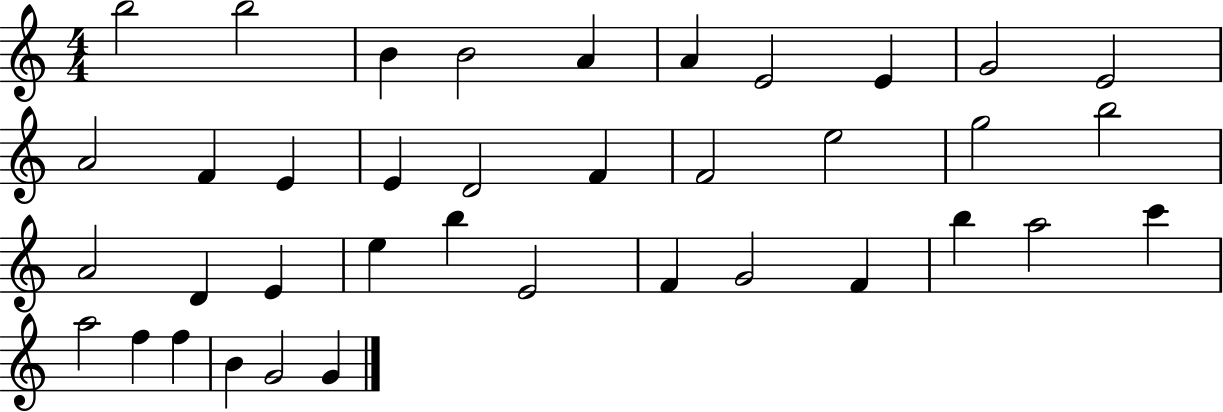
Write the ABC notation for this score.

X:1
T:
M:4/4
L:1/8
K:C
b4 b4 | B2 B4 A2 | A2 E4 E2 | G4 E4 |
A4 F2 E2 | E2 D4 F2 | F4 e4 | g4 b4 |
A4 D2 E2 | e2 b2 E4 | F2 G4 F2 | b2 a4 c'2 |
a4 f2 f2 | B2 G4 G2 |]